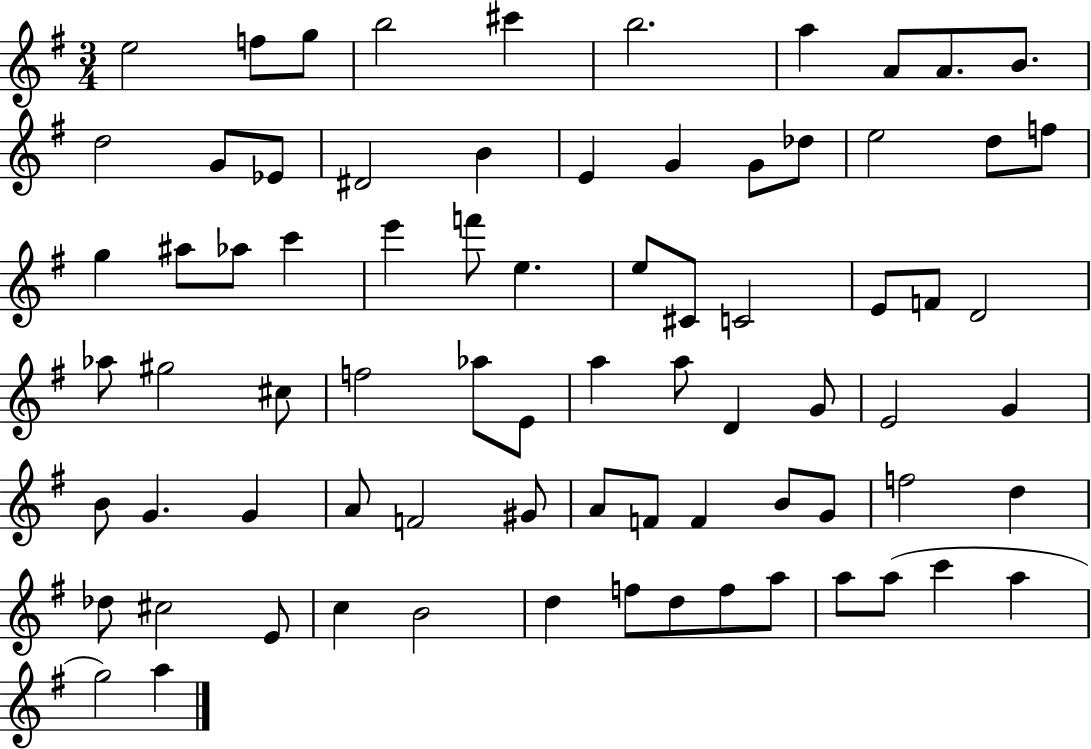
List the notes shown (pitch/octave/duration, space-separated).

E5/h F5/e G5/e B5/h C#6/q B5/h. A5/q A4/e A4/e. B4/e. D5/h G4/e Eb4/e D#4/h B4/q E4/q G4/q G4/e Db5/e E5/h D5/e F5/e G5/q A#5/e Ab5/e C6/q E6/q F6/e E5/q. E5/e C#4/e C4/h E4/e F4/e D4/h Ab5/e G#5/h C#5/e F5/h Ab5/e E4/e A5/q A5/e D4/q G4/e E4/h G4/q B4/e G4/q. G4/q A4/e F4/h G#4/e A4/e F4/e F4/q B4/e G4/e F5/h D5/q Db5/e C#5/h E4/e C5/q B4/h D5/q F5/e D5/e F5/e A5/e A5/e A5/e C6/q A5/q G5/h A5/q